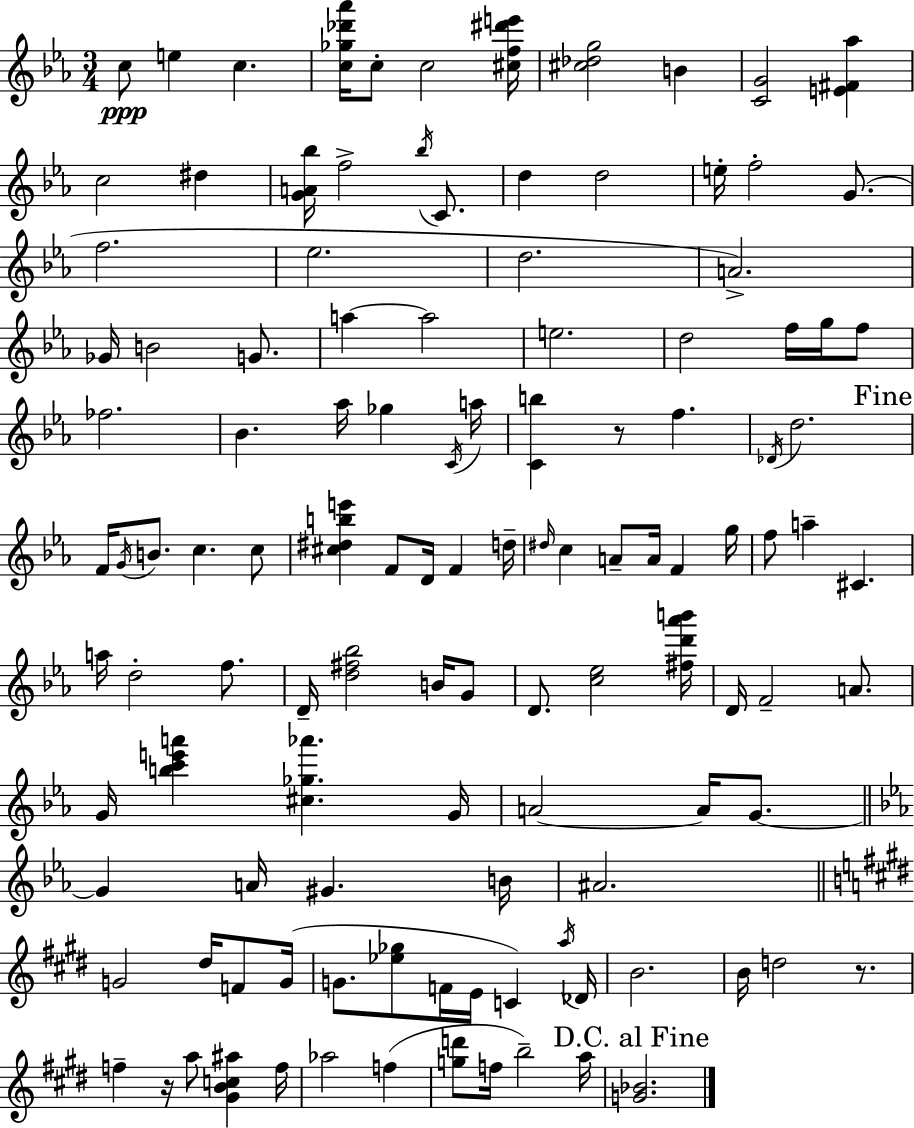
C5/e E5/q C5/q. [C5,Gb5,Db6,Ab6]/s C5/e C5/h [C#5,F5,D#6,E6]/s [C#5,Db5,G5]/h B4/q [C4,G4]/h [E4,F#4,Ab5]/q C5/h D#5/q [G4,A4,Bb5]/s F5/h {Bb5/s} C4/e. D5/q D5/h E5/s F5/h G4/e. F5/h. Eb5/h. D5/h. A4/h. Gb4/s B4/h G4/e. A5/q A5/h E5/h. D5/h F5/s G5/s F5/e Fb5/h. Bb4/q. Ab5/s Gb5/q {C4/s} A5/s [C4,B5]/q R/e F5/q. {Db4/s} D5/h. F4/s {G4/s} B4/e. C5/q. C5/e [C#5,D#5,B5,E6]/q F4/e D4/s F4/q D5/s {D#5/s} C5/q A4/e A4/s F4/q G5/s F5/e A5/q C#4/q. A5/s D5/h F5/e. D4/s [D5,F#5,Bb5]/h B4/s G4/e D4/e. [C5,Eb5]/h [F#5,D6,Ab6,B6]/s D4/s F4/h A4/e. G4/s [B5,C6,E6,A6]/q [C#5,Gb5,Ab6]/q. G4/s A4/h A4/s G4/e. G4/q A4/s G#4/q. B4/s A#4/h. G4/h D#5/s F4/e G4/s G4/e. [Eb5,Gb5]/e F4/s E4/s C4/q {A5/s} Db4/s B4/h. B4/s D5/h R/e. F5/q R/s A5/e [G#4,B4,C5,A#5]/q F5/s Ab5/h F5/q [G5,D6]/e F5/s B5/h A5/s [G4,Bb4]/h.